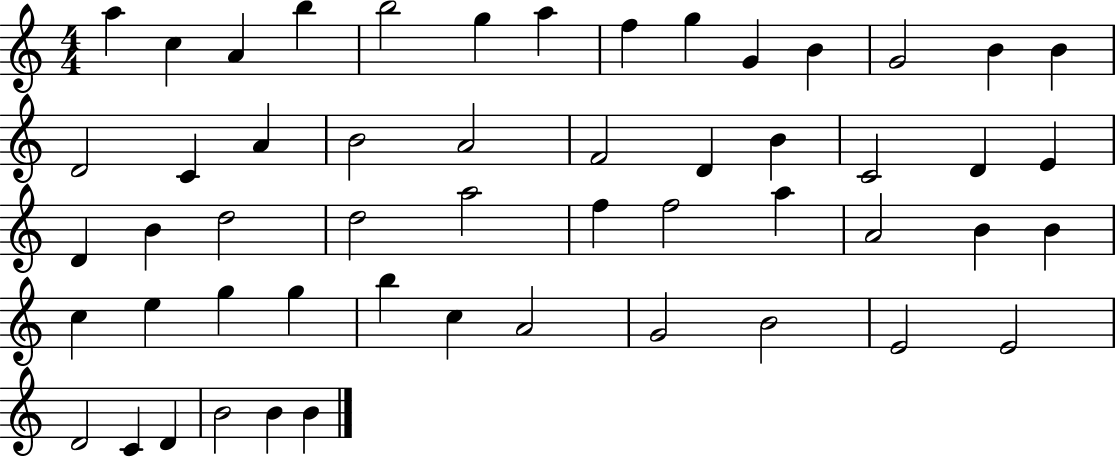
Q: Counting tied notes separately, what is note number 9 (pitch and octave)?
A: G5